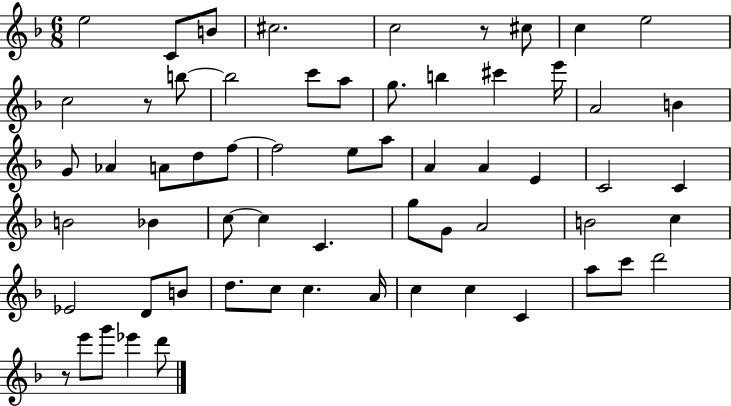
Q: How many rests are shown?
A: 3